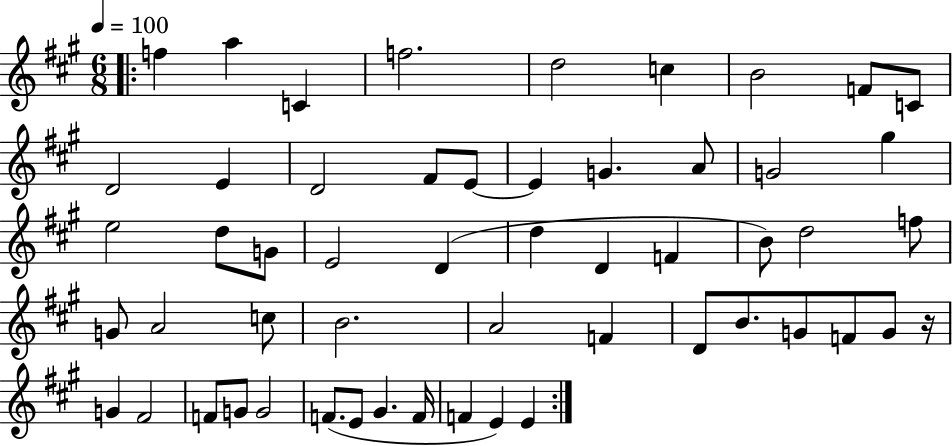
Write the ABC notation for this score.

X:1
T:
M:6/8
L:1/8
Q:1/4=100
K:A
|: =f2 a2 =C2 | =f6 | d4 =c2 | B4 =F =C |
D4 E2 | D4 F E- | E2 =G3 A | =G4 ^g2 |
e4 d =G | E4 (D2 | d2 D2 =F2 | B) d4 =f |
=G A4 =c | B6 | A4 =F2 | D B3/2 =G =F =G z/2 |
=G2 F4 | =F =G =G4 | (=F3/2 E G3 =F/2 | =F2 E2) E2 :|